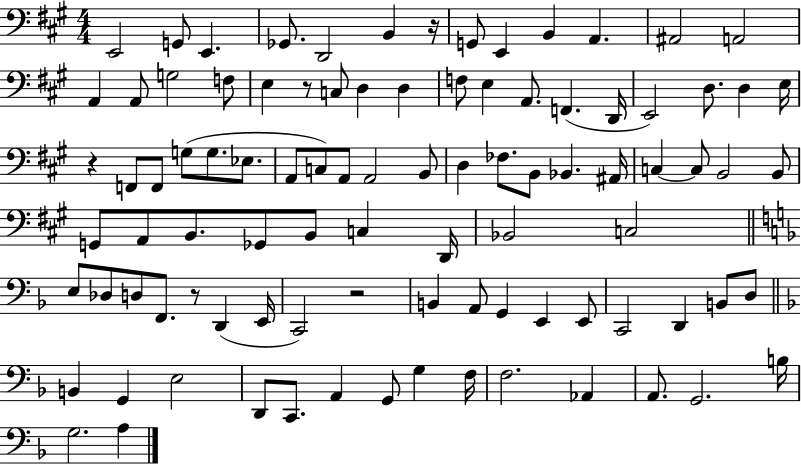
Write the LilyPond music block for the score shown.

{
  \clef bass
  \numericTimeSignature
  \time 4/4
  \key a \major
  e,2 g,8 e,4. | ges,8. d,2 b,4 r16 | g,8 e,4 b,4 a,4. | ais,2 a,2 | \break a,4 a,8 g2 f8 | e4 r8 c8 d4 d4 | f8 e4 a,8. f,4.( d,16 | e,2) d8. d4 e16 | \break r4 f,8 f,8 g8( g8. ees8. | a,8 c8) a,8 a,2 b,8 | d4 fes8. b,8 bes,4. ais,16 | c4~ c8 b,2 b,8 | \break g,8 a,8 b,8. ges,8 b,8 c4 d,16 | bes,2 c2 | \bar "||" \break \key f \major e8 des8 d8 f,8. r8 d,4( e,16 | c,2) r2 | b,4 a,8 g,4 e,4 e,8 | c,2 d,4 b,8 d8 | \break \bar "||" \break \key d \minor b,4 g,4 e2 | d,8 c,8. a,4 g,8 g4 f16 | f2. aes,4 | a,8. g,2. b16 | \break g2. a4 | \bar "|."
}